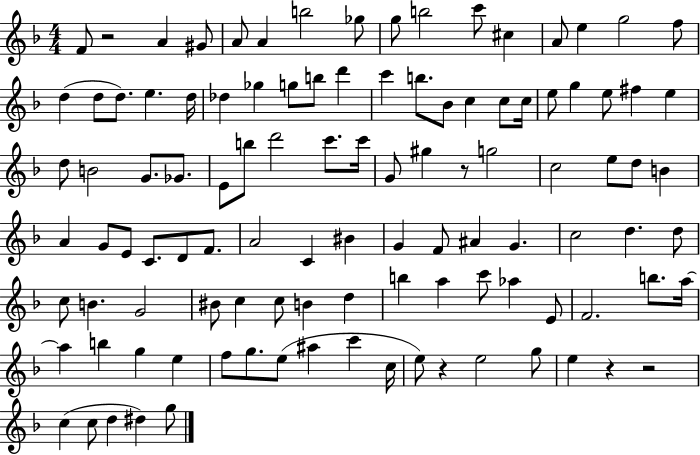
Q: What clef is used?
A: treble